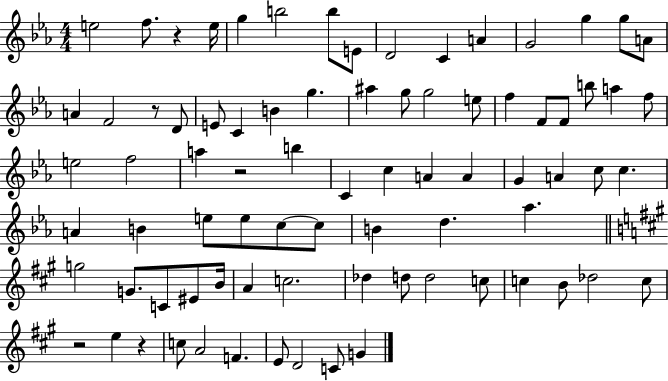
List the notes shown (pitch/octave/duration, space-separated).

E5/h F5/e. R/q E5/s G5/q B5/h B5/e E4/e D4/h C4/q A4/q G4/h G5/q G5/e A4/e A4/q F4/h R/e D4/e E4/e C4/q B4/q G5/q. A#5/q G5/e G5/h E5/e F5/q F4/e F4/e B5/e A5/q F5/e E5/h F5/h A5/q R/h B5/q C4/q C5/q A4/q A4/q G4/q A4/q C5/e C5/q. A4/q B4/q E5/e E5/e C5/e C5/e B4/q D5/q. Ab5/q. G5/h G4/e. C4/e E#4/e B4/s A4/q C5/h. Db5/q D5/e D5/h C5/e C5/q B4/e Db5/h C5/e R/h E5/q R/q C5/e A4/h F4/q. E4/e D4/h C4/e G4/q